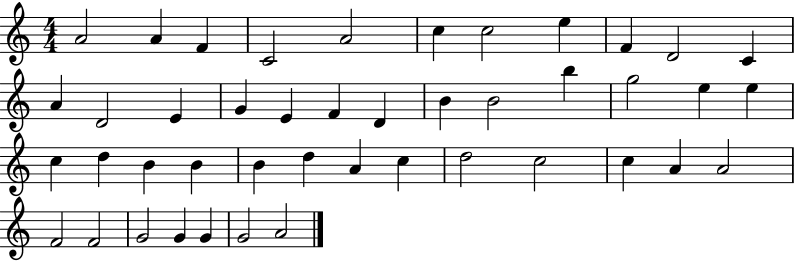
{
  \clef treble
  \numericTimeSignature
  \time 4/4
  \key c \major
  a'2 a'4 f'4 | c'2 a'2 | c''4 c''2 e''4 | f'4 d'2 c'4 | \break a'4 d'2 e'4 | g'4 e'4 f'4 d'4 | b'4 b'2 b''4 | g''2 e''4 e''4 | \break c''4 d''4 b'4 b'4 | b'4 d''4 a'4 c''4 | d''2 c''2 | c''4 a'4 a'2 | \break f'2 f'2 | g'2 g'4 g'4 | g'2 a'2 | \bar "|."
}